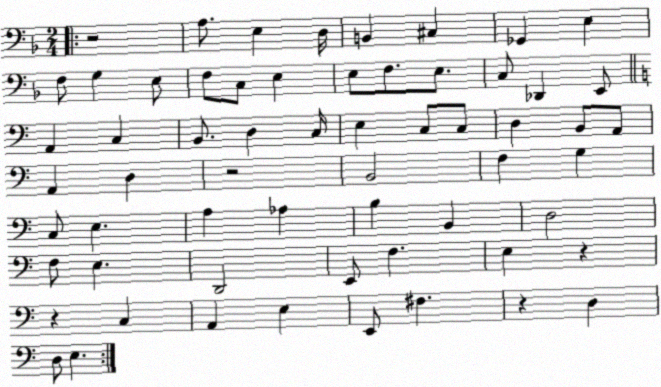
X:1
T:
M:2/4
L:1/8
K:F clef=bass
|: z4 | A,3/2 E,2 D,/2 | =B,,2 ^C,2 | _G,,2 E,2 |
F, G,2 E, | F, C, E,2 | E, F,3/2 E,3/2 | C, _D,,2 E,, ||
K:C clef=bass
A,,2 C,2 | B,,3/2 D,2 C,/2 | E,2 C, C, | D,2 B,, A,, |
A,,2 D,2 | z4 | B,,4 | F,2 G,2 |
C, E,3 | A,2 _A,2 | B,2 B,,2 | D,4 |
F, E,3 | D,,4 | E,, F,3 | E,2 z2 |
z2 C,2 | A,,2 E,2 | E,, ^F,3 | z2 D,2 |
D, E,3 :|